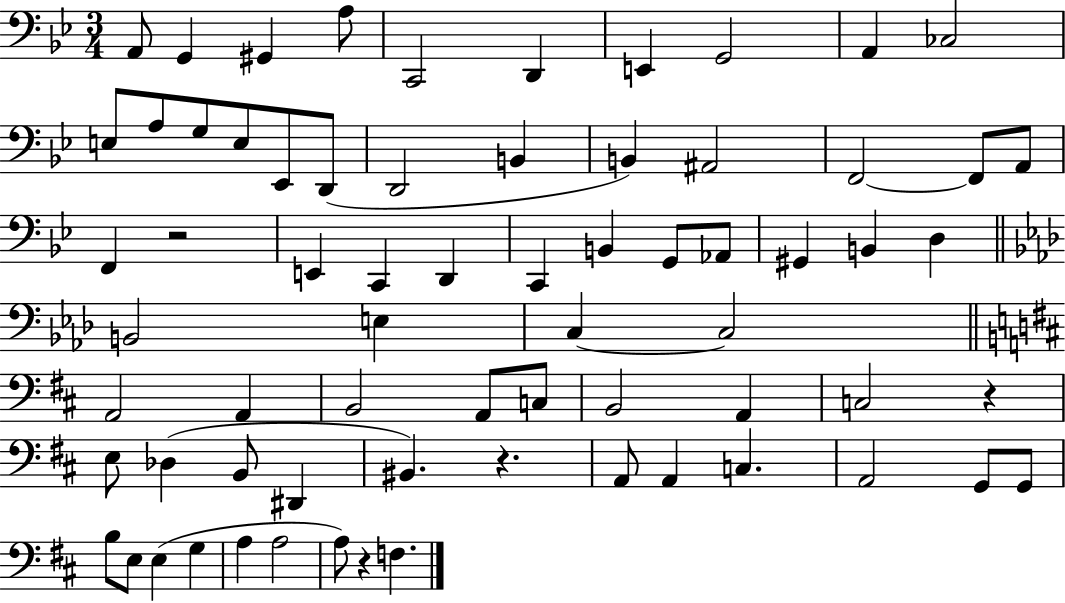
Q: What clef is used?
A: bass